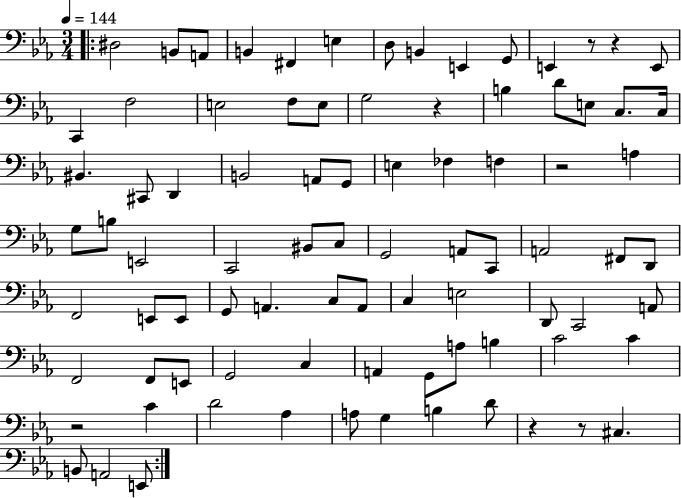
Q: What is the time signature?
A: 3/4